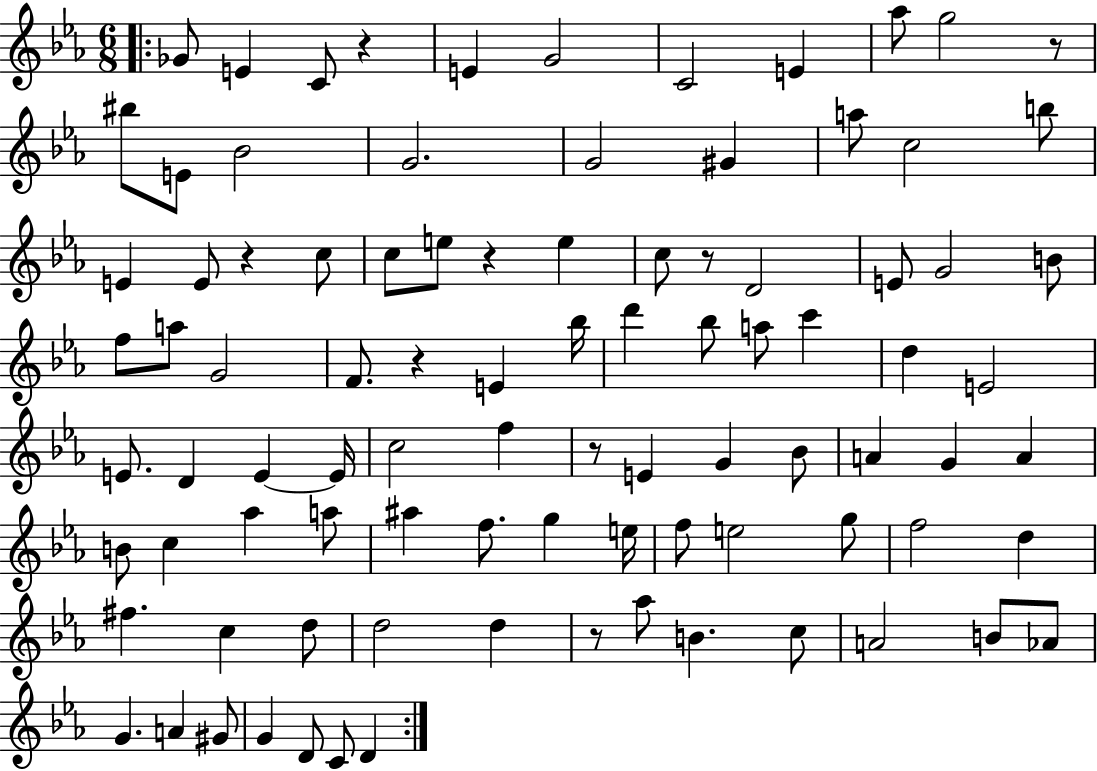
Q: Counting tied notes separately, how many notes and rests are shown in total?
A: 92